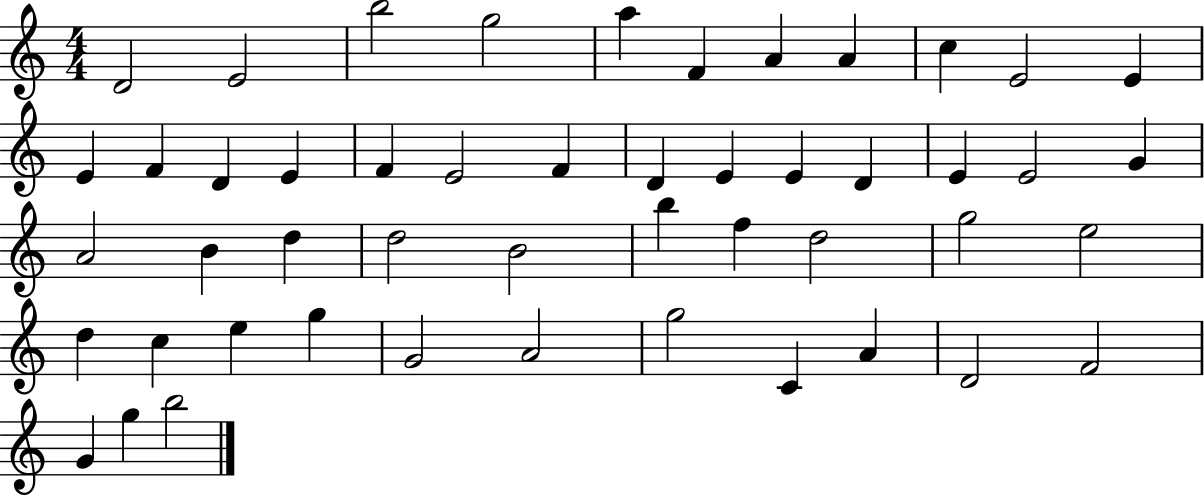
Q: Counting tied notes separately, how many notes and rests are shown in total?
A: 49